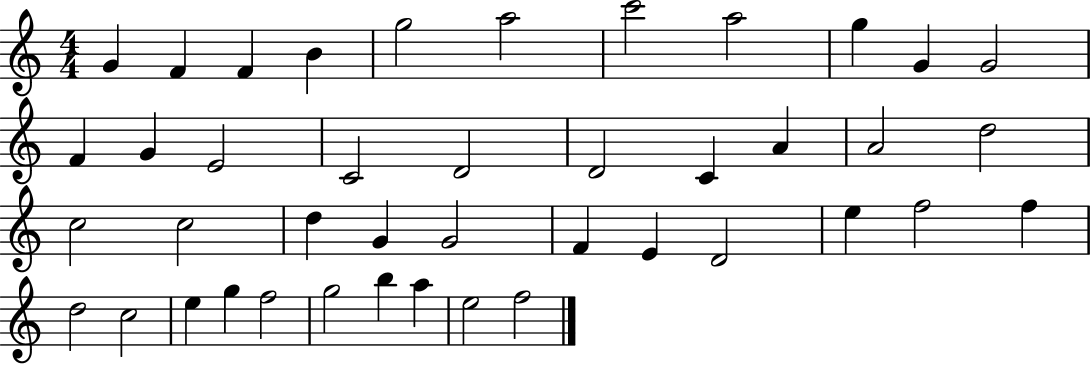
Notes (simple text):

G4/q F4/q F4/q B4/q G5/h A5/h C6/h A5/h G5/q G4/q G4/h F4/q G4/q E4/h C4/h D4/h D4/h C4/q A4/q A4/h D5/h C5/h C5/h D5/q G4/q G4/h F4/q E4/q D4/h E5/q F5/h F5/q D5/h C5/h E5/q G5/q F5/h G5/h B5/q A5/q E5/h F5/h